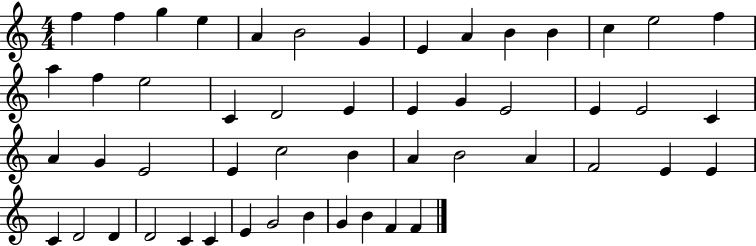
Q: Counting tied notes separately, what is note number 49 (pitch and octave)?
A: B4